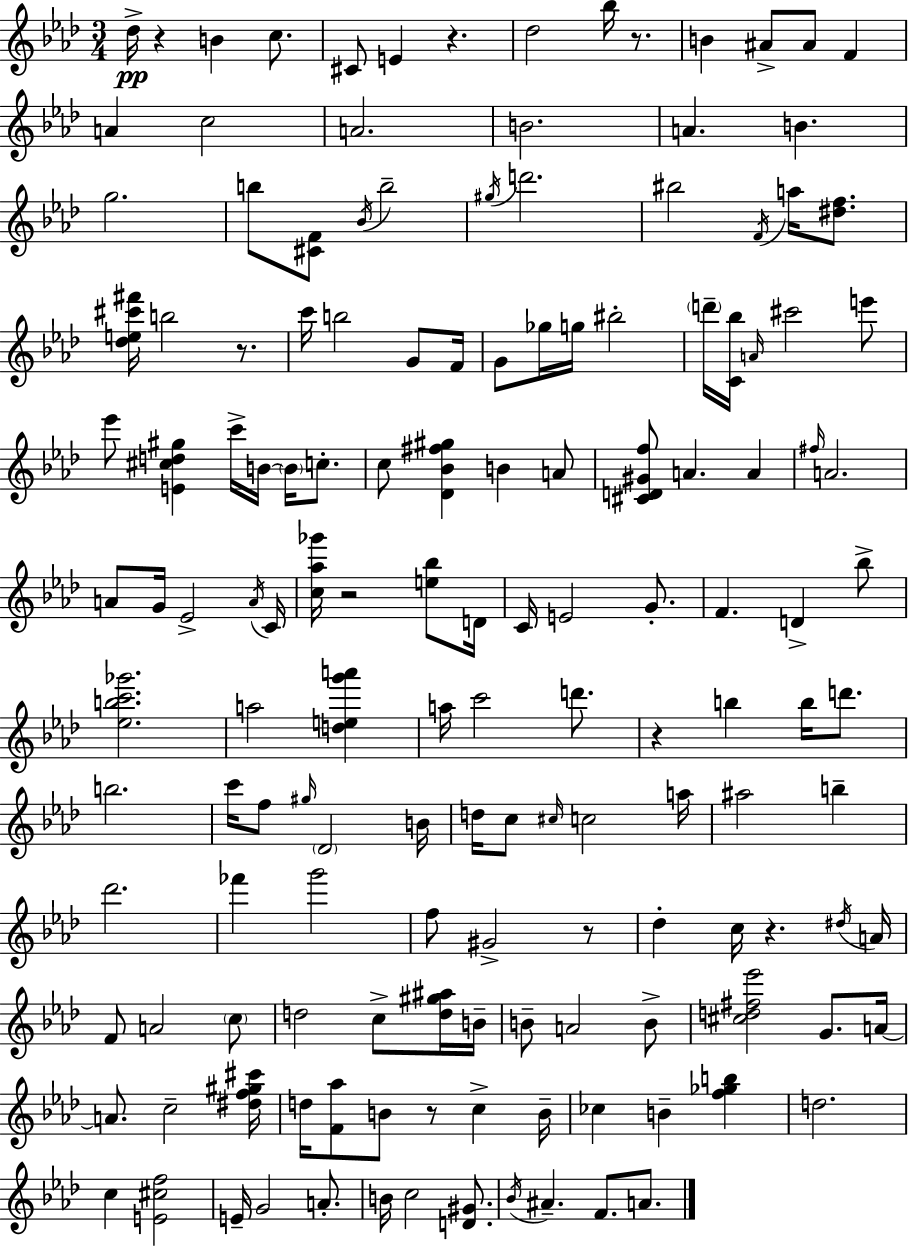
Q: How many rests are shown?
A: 9